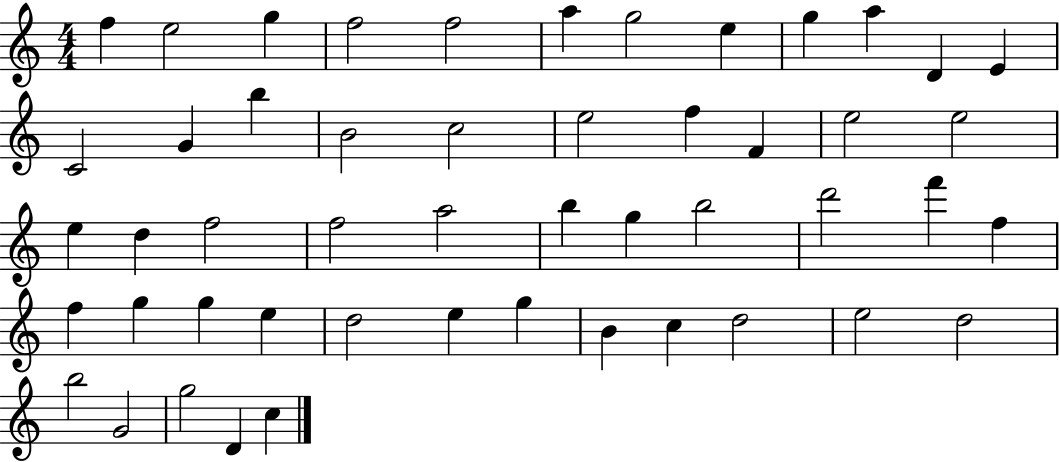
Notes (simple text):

F5/q E5/h G5/q F5/h F5/h A5/q G5/h E5/q G5/q A5/q D4/q E4/q C4/h G4/q B5/q B4/h C5/h E5/h F5/q F4/q E5/h E5/h E5/q D5/q F5/h F5/h A5/h B5/q G5/q B5/h D6/h F6/q F5/q F5/q G5/q G5/q E5/q D5/h E5/q G5/q B4/q C5/q D5/h E5/h D5/h B5/h G4/h G5/h D4/q C5/q